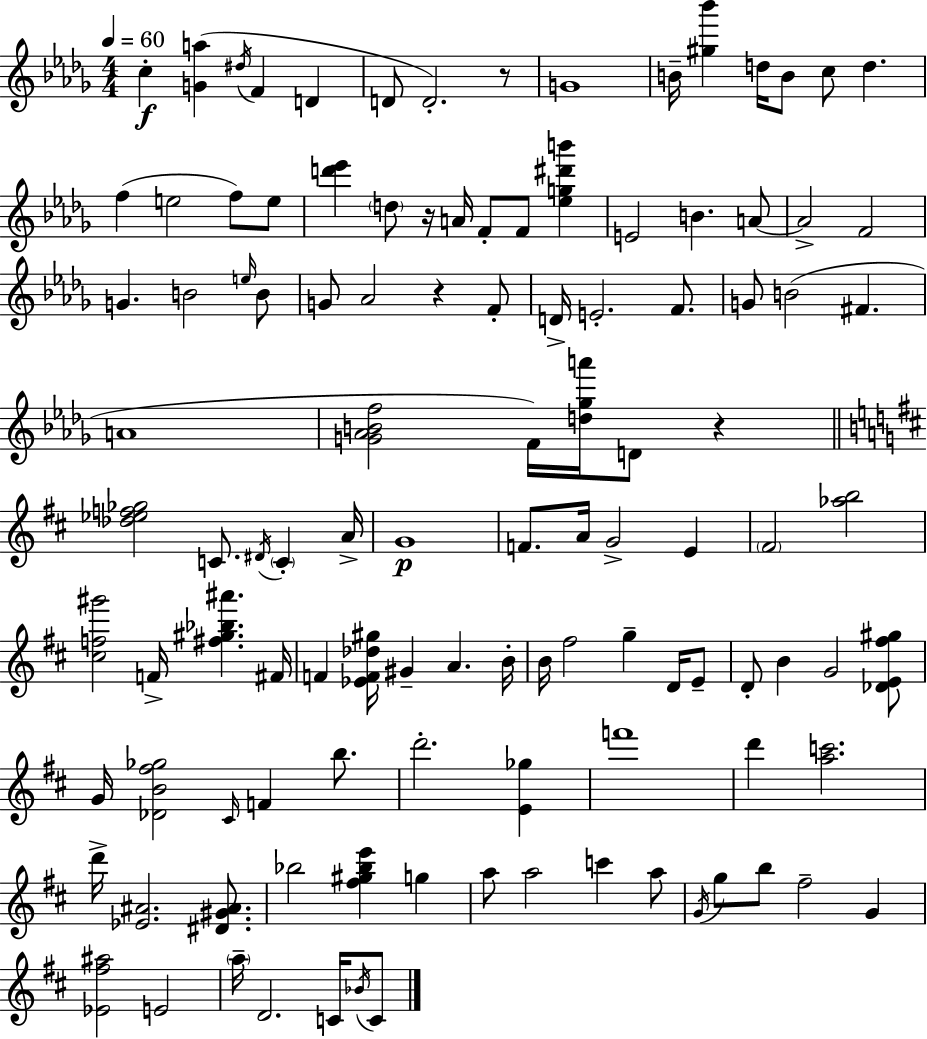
X:1
T:
M:4/4
L:1/8
Q:1/4=60
K:Bbm
!f!.c2 ([=G=a]2 {/^d/2} F2 =D2 | =D .=D6) z | =G8 | !tenuto!=B/2 [^g_b']2 =d/2 =B c =d3 |
(f2 =e4 f) =e | [=d'e']2 =d z/2 =A/2 .F F [e=g^d'=b']2 | =E4 =B3 =A- | !accent!=A4 F4 |
=G3 =B4 {=e/2} =B | =G A4 z2 .F | !accent!=D/2 .=E6 F3/2 | =G (=B4 ^F3 |
=A8 | [=GA=Bf]4 F/2) [=d_g=a']/2 =D z2 ||
K:Bm
[_d_e=f_g]4 =C3/2 {/^D/2} .=C2 !accent!A/2 | !p!G8 | =F3/2 A/2 !accent!G4 E2 | F4 [_ab]4 |
[c=f^g']4 !accent!=F/2 [^f^g_b^a']3 ^F/2 | =F2 [_E=F_d^g]/2 !tenuto!^G2 A3 .B/2 | B/2 f4 !tenuto!g2 D/2 !tenuto!E | .D B2 G4 [_DEf^g] |
G/2 [_DBf_g]4 {C/2} =F2 b3/2 | .d'6 [E_g]2 | =f'8 | d'2 [a=c']6 |
!accent!d'/2 [_E^A]6 [^D^G^A]3/2 | _b4 [f^g_be']2 =g2 | a a4 =c'2 a | {/G/2} g b !tenuto!f4 G2 |
[_Ef^a]4 =E4 | !tenuto!a/2 D6 =C/2 {/_B/2} =C |]